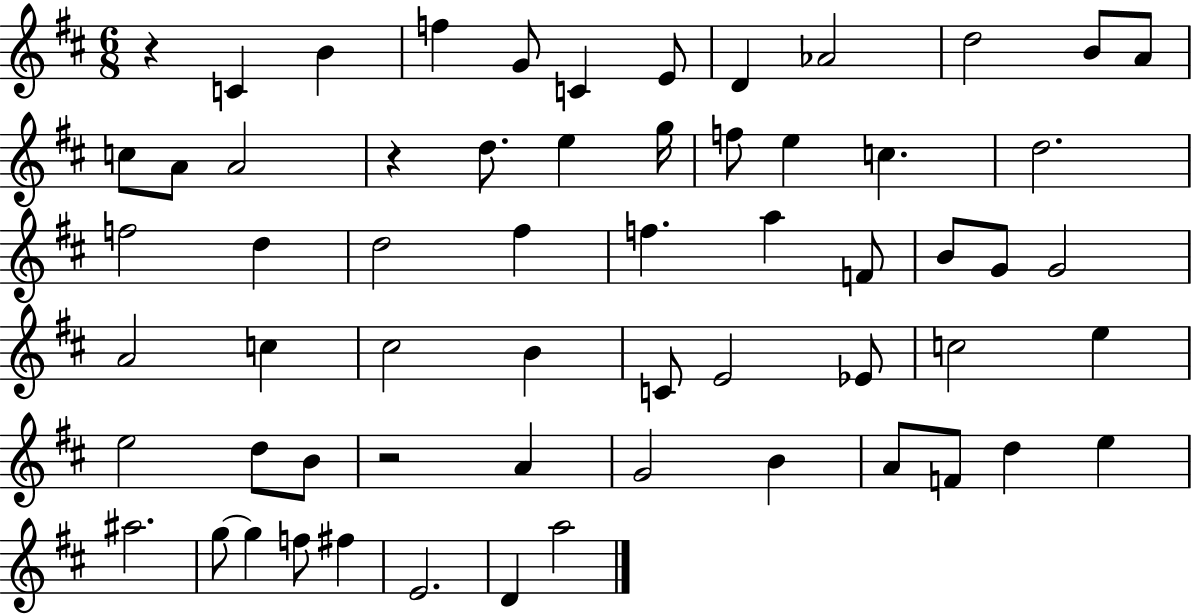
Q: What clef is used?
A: treble